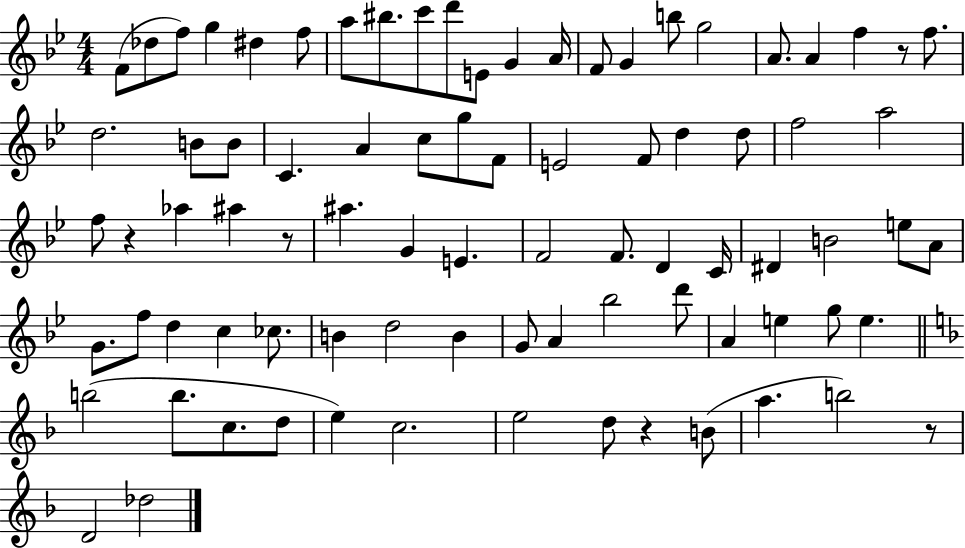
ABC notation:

X:1
T:
M:4/4
L:1/8
K:Bb
(F _d f) g2 ^d2 f | a ^b3/2 c' d' =E G2 A/2 | F G2 =b g4 | A3/2 A2 f2 z f3/2 |
d6 =B =B | C3 A2 c g F | =E4 F d2 d | f4 a4 |
f z2 _a2 ^a2 z | ^a3 G2 =E3 | F4 F3/2 D2 C/2 | ^D2 =B4 =e A |
G3/2 f d2 c2 _c3/2 | =B2 d4 =B2 | G A2 b4 d' | A2 =e2 g =e3 ||
K:F
(=b4 =b3/2 c3/2 d | e2) c6 | e4 d z2 (=B | a3 =b4) z |
D4 _d4 |]